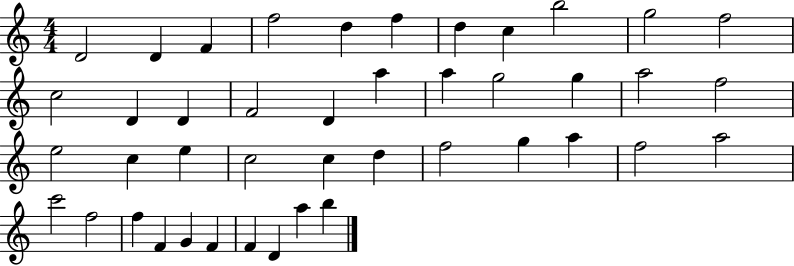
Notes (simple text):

D4/h D4/q F4/q F5/h D5/q F5/q D5/q C5/q B5/h G5/h F5/h C5/h D4/q D4/q F4/h D4/q A5/q A5/q G5/h G5/q A5/h F5/h E5/h C5/q E5/q C5/h C5/q D5/q F5/h G5/q A5/q F5/h A5/h C6/h F5/h F5/q F4/q G4/q F4/q F4/q D4/q A5/q B5/q